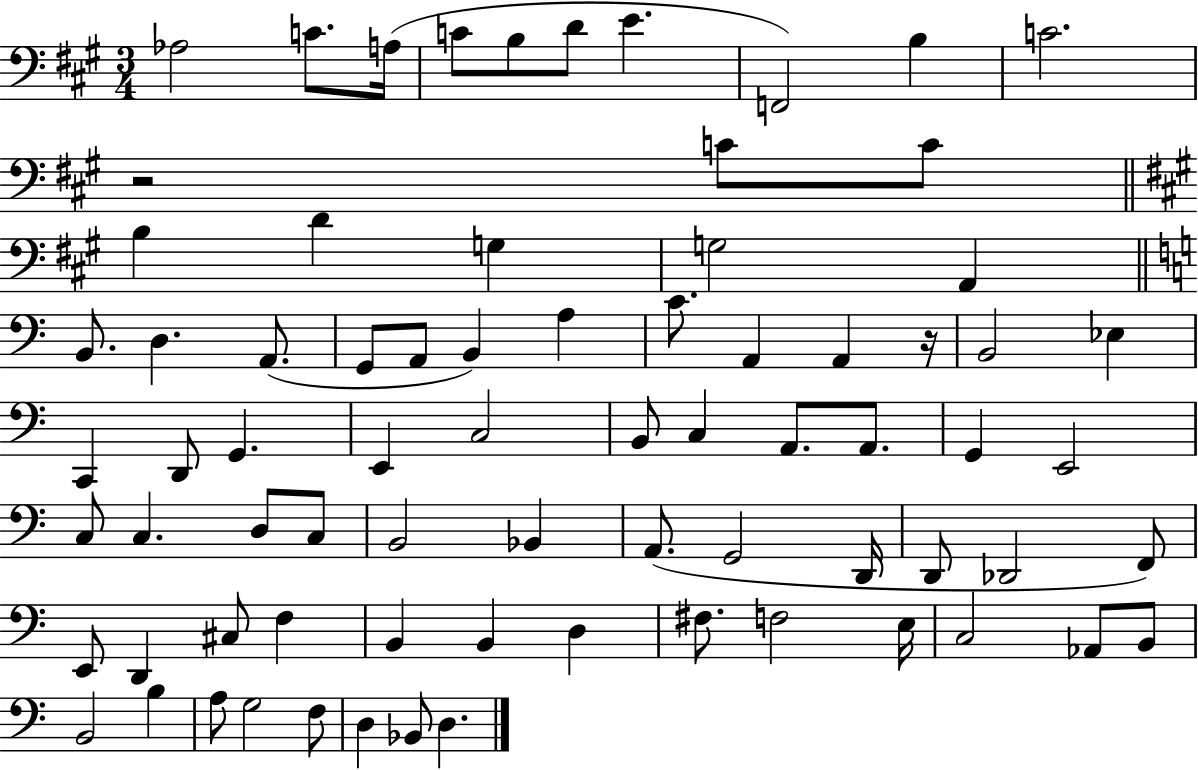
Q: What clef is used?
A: bass